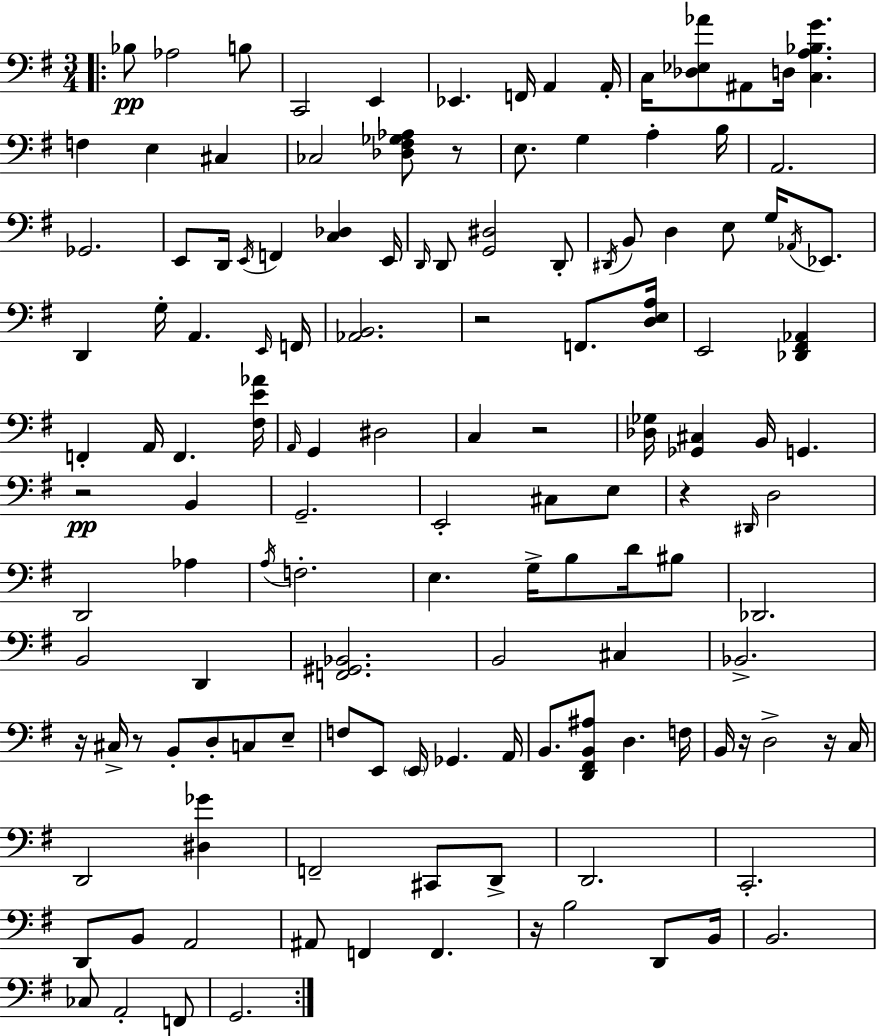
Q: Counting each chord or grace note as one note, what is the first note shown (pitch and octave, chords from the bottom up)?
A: Bb3